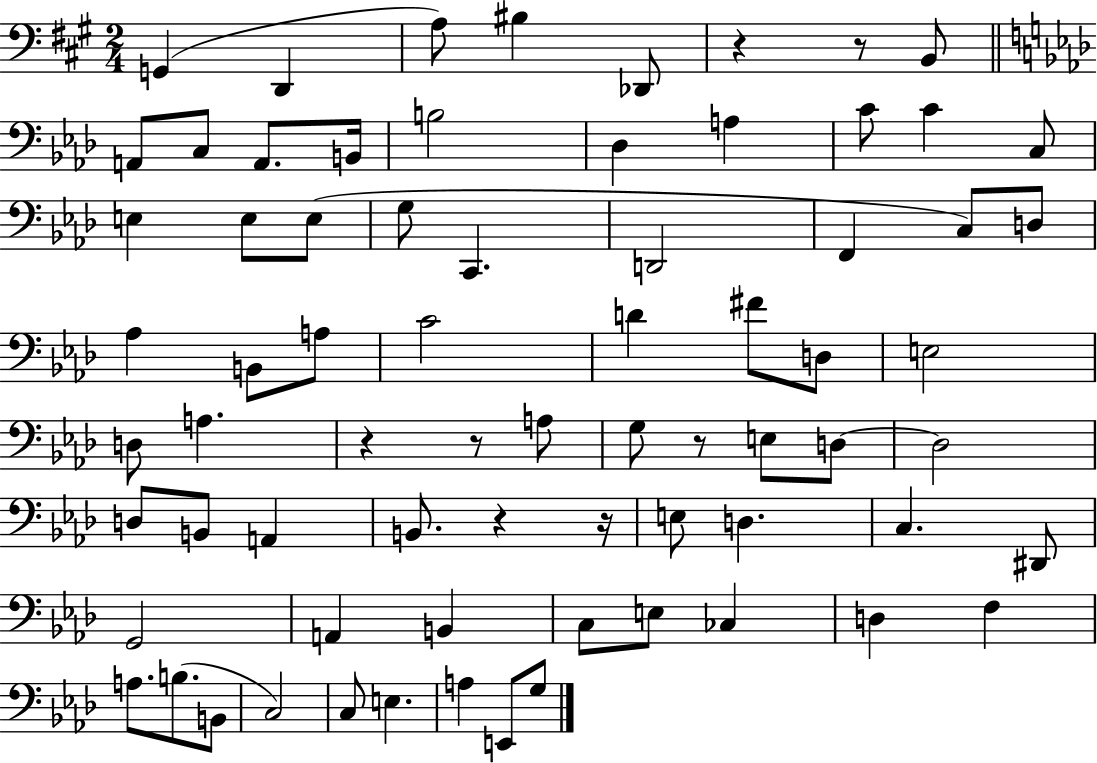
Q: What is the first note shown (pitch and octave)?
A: G2